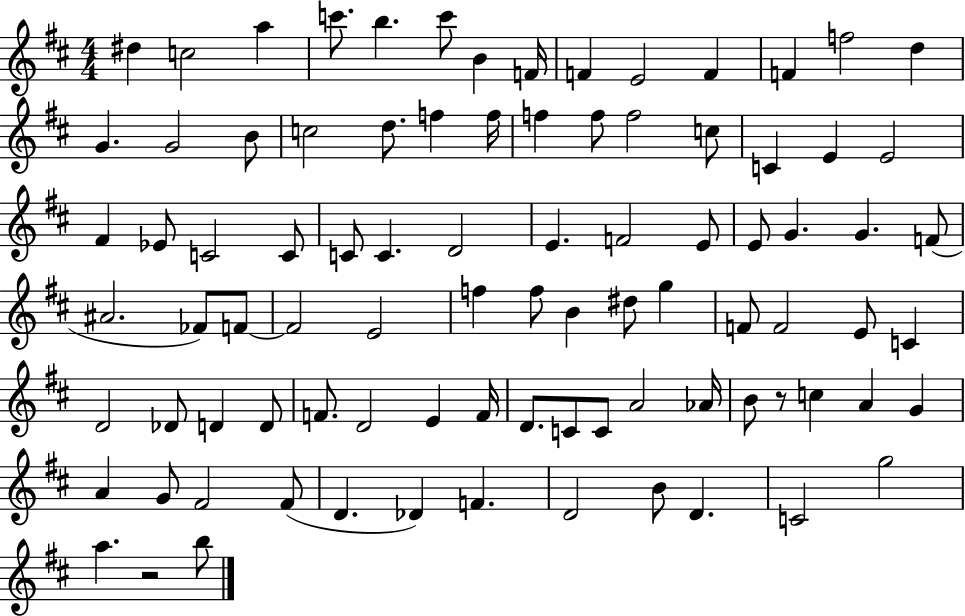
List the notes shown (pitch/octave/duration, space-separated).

D#5/q C5/h A5/q C6/e. B5/q. C6/e B4/q F4/s F4/q E4/h F4/q F4/q F5/h D5/q G4/q. G4/h B4/e C5/h D5/e. F5/q F5/s F5/q F5/e F5/h C5/e C4/q E4/q E4/h F#4/q Eb4/e C4/h C4/e C4/e C4/q. D4/h E4/q. F4/h E4/e E4/e G4/q. G4/q. F4/e A#4/h. Fb4/e F4/e F4/h E4/h F5/q F5/e B4/q D#5/e G5/q F4/e F4/h E4/e C4/q D4/h Db4/e D4/q D4/e F4/e. D4/h E4/q F4/s D4/e. C4/e C4/e A4/h Ab4/s B4/e R/e C5/q A4/q G4/q A4/q G4/e F#4/h F#4/e D4/q. Db4/q F4/q. D4/h B4/e D4/q. C4/h G5/h A5/q. R/h B5/e